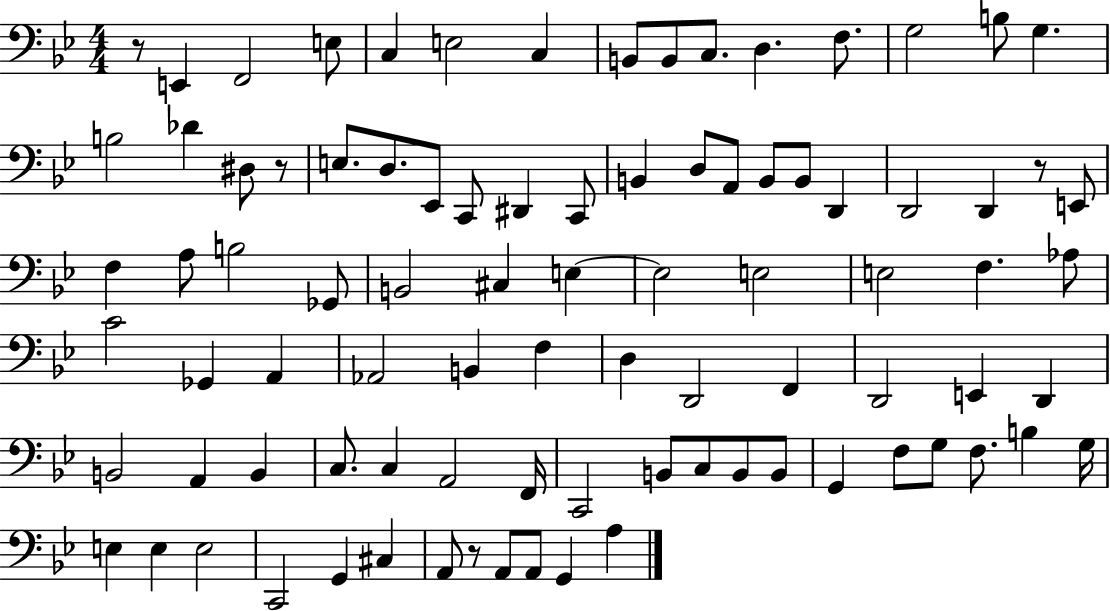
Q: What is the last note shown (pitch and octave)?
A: A3